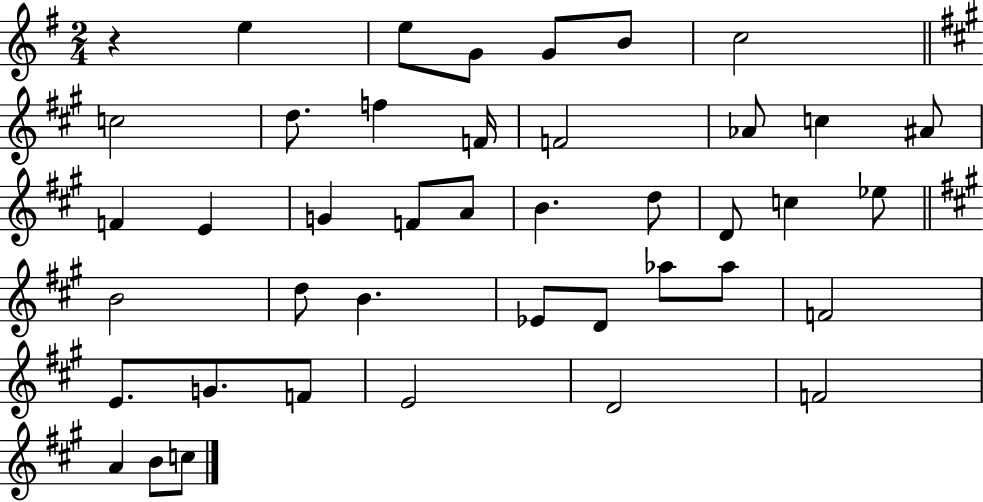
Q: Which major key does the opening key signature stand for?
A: G major